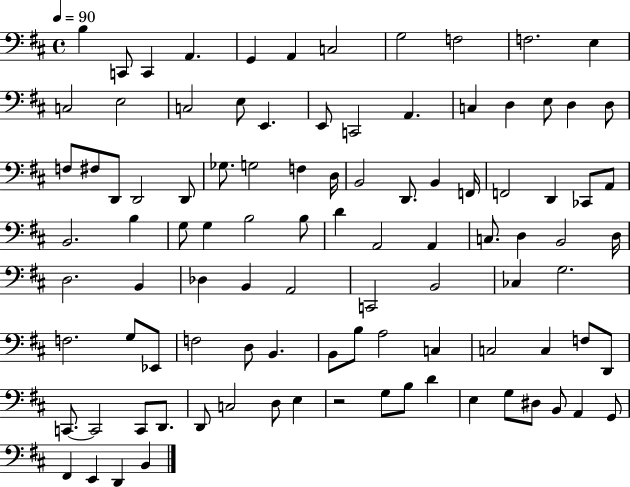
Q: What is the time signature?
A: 4/4